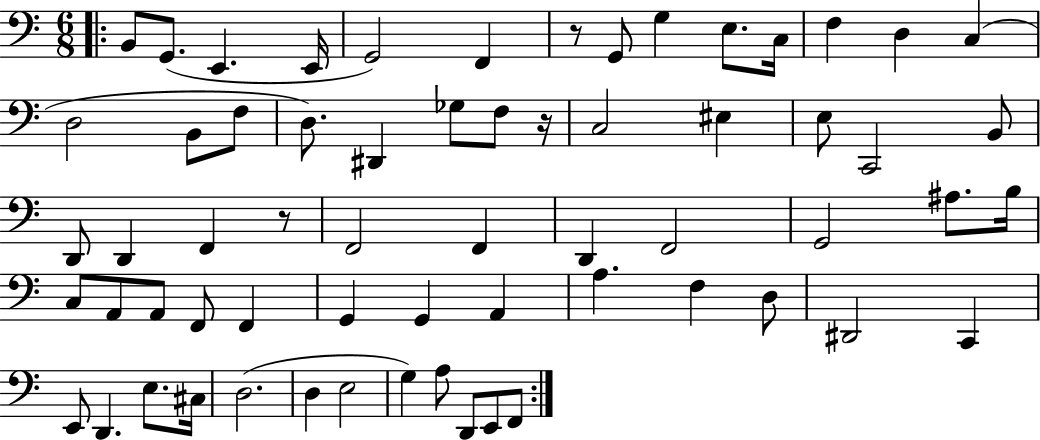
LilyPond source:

{
  \clef bass
  \numericTimeSignature
  \time 6/8
  \key c \major
  \repeat volta 2 { \bar ".|:" b,8 g,8.( e,4. e,16 | g,2) f,4 | r8 g,8 g4 e8. c16 | f4 d4 c4( | \break d2 b,8 f8 | d8.) dis,4 ges8 f8 r16 | c2 eis4 | e8 c,2 b,8 | \break d,8 d,4 f,4 r8 | f,2 f,4 | d,4 f,2 | g,2 ais8. b16 | \break c8 a,8 a,8 f,8 f,4 | g,4 g,4 a,4 | a4. f4 d8 | dis,2 c,4 | \break e,8 d,4. e8. cis16 | d2.( | d4 e2 | g4) a8 d,8 e,8 f,8 | \break }
}